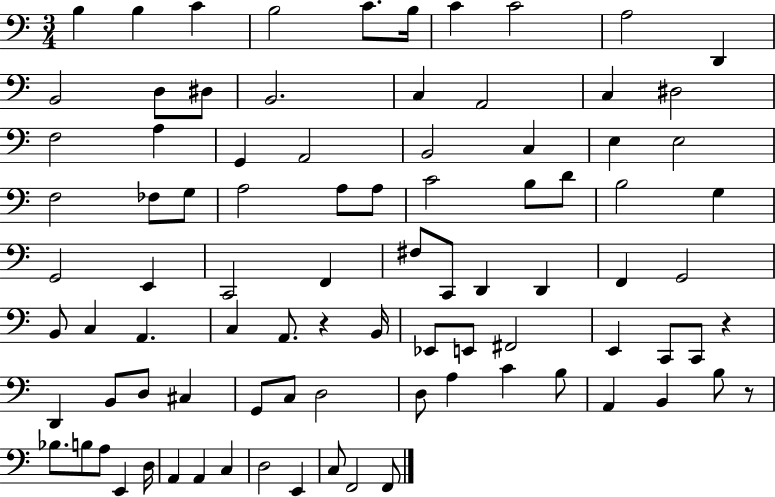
B3/q B3/q C4/q B3/h C4/e. B3/s C4/q C4/h A3/h D2/q B2/h D3/e D#3/e B2/h. C3/q A2/h C3/q D#3/h F3/h A3/q G2/q A2/h B2/h C3/q E3/q E3/h F3/h Fb3/e G3/e A3/h A3/e A3/e C4/h B3/e D4/e B3/h G3/q G2/h E2/q C2/h F2/q F#3/e C2/e D2/q D2/q F2/q G2/h B2/e C3/q A2/q. C3/q A2/e. R/q B2/s Eb2/e E2/e F#2/h E2/q C2/e C2/e R/q D2/q B2/e D3/e C#3/q G2/e C3/e D3/h D3/e A3/q C4/q B3/e A2/q B2/q B3/e R/e Bb3/e. B3/e A3/e E2/q D3/s A2/q A2/q C3/q D3/h E2/q C3/e F2/h F2/e